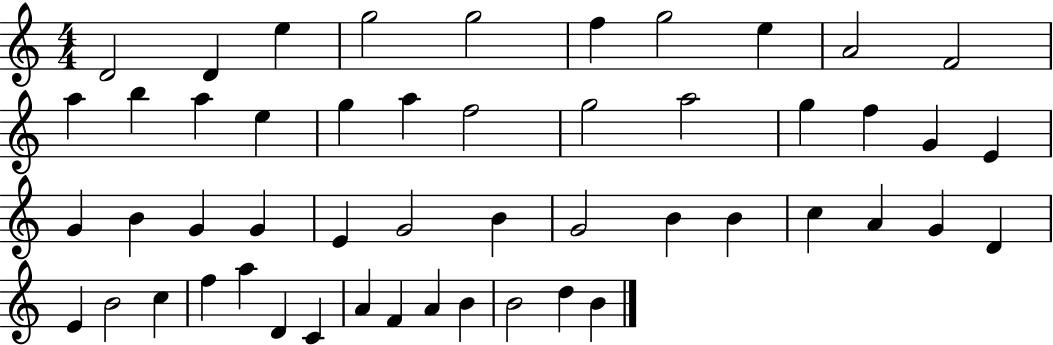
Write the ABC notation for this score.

X:1
T:
M:4/4
L:1/8
K:C
D4 D2 e2 | g4 g4 | f2 g4 e2 | A4 F4 |
a2 b2 a2 e2 | g2 a2 f4 | g4 a4 | g2 f2 G2 E2 |
G2 B2 G2 G2 | E2 G4 B2 | G4 B2 B2 | c2 A2 G2 D2 |
E2 B4 c2 | f2 a2 D2 C2 | A2 F2 A2 B2 | B4 d2 B2 |]